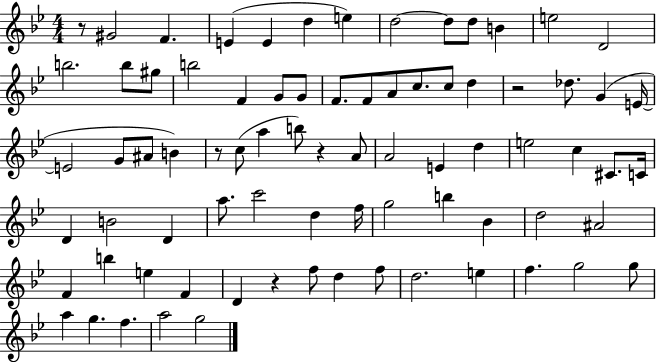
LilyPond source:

{
  \clef treble
  \numericTimeSignature
  \time 4/4
  \key bes \major
  r8 gis'2 f'4. | e'4( e'4 d''4 e''4) | d''2~ d''8 d''8 b'4 | e''2 d'2 | \break b''2. b''8 gis''8 | b''2 f'4 g'8 g'8 | f'8. f'8 a'8 c''8. c''8 d''4 | r2 des''8. g'4( e'16~ | \break e'2 g'8 ais'8 b'4) | r8 c''8( a''4 b''8) r4 a'8 | a'2 e'4 d''4 | e''2 c''4 cis'8. c'16 | \break d'4 b'2 d'4 | a''8. c'''2 d''4 f''16 | g''2 b''4 bes'4 | d''2 ais'2 | \break f'4 b''4 e''4 f'4 | d'4 r4 f''8 d''4 f''8 | d''2. e''4 | f''4. g''2 g''8 | \break a''4 g''4. f''4. | a''2 g''2 | \bar "|."
}